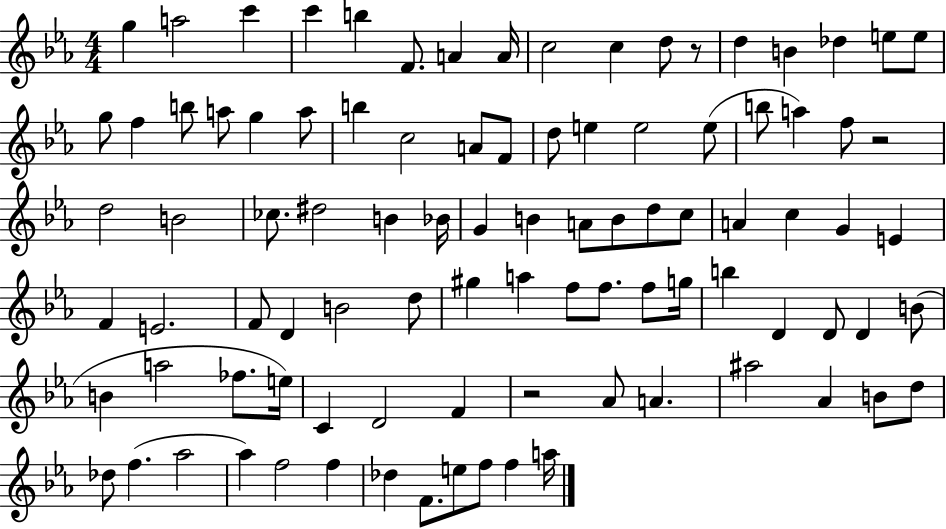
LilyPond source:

{
  \clef treble
  \numericTimeSignature
  \time 4/4
  \key ees \major
  g''4 a''2 c'''4 | c'''4 b''4 f'8. a'4 a'16 | c''2 c''4 d''8 r8 | d''4 b'4 des''4 e''8 e''8 | \break g''8 f''4 b''8 a''8 g''4 a''8 | b''4 c''2 a'8 f'8 | d''8 e''4 e''2 e''8( | b''8 a''4) f''8 r2 | \break d''2 b'2 | ces''8. dis''2 b'4 bes'16 | g'4 b'4 a'8 b'8 d''8 c''8 | a'4 c''4 g'4 e'4 | \break f'4 e'2. | f'8 d'4 b'2 d''8 | gis''4 a''4 f''8 f''8. f''8 g''16 | b''4 d'4 d'8 d'4 b'8( | \break b'4 a''2 fes''8. e''16) | c'4 d'2 f'4 | r2 aes'8 a'4. | ais''2 aes'4 b'8 d''8 | \break des''8 f''4.( aes''2 | aes''4) f''2 f''4 | des''4 f'8. e''8 f''8 f''4 a''16 | \bar "|."
}